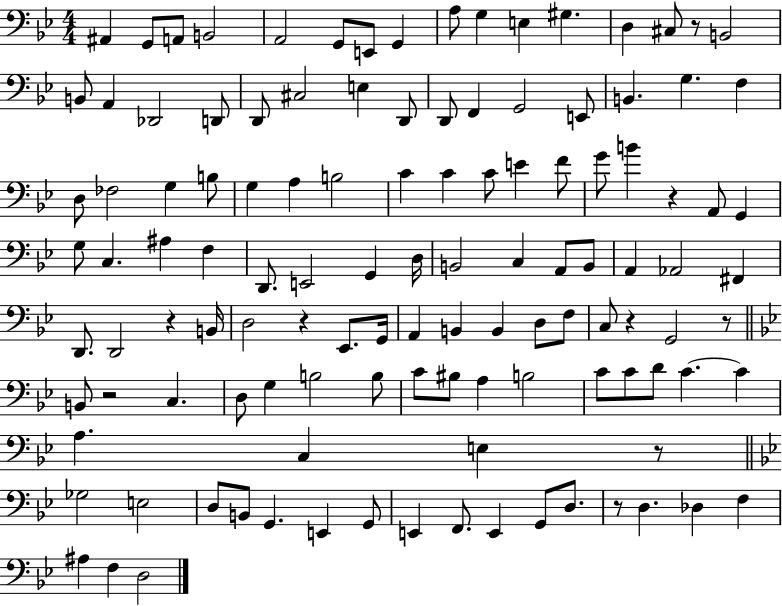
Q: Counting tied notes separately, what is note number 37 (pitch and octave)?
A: B3